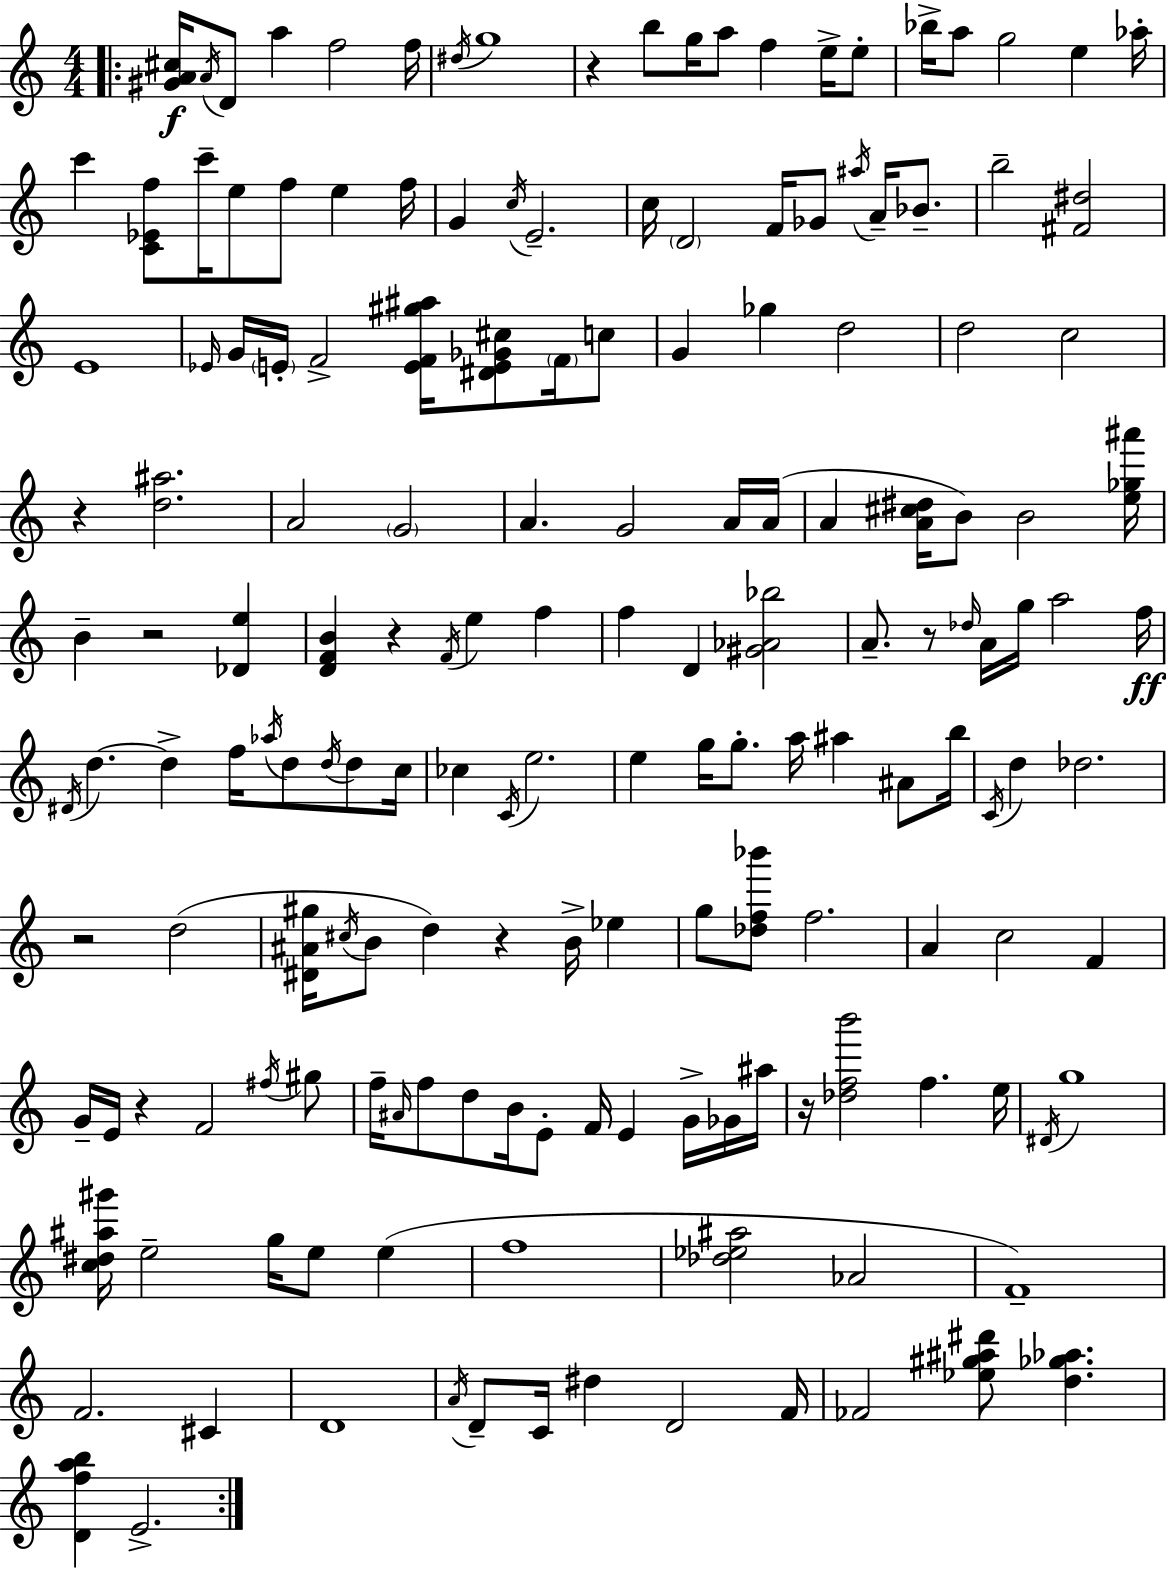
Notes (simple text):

[G#4,A4,C#5]/s {A4/s} D4/e A5/q F5/h F5/s {D#5/s} G5/w R/q B5/e G5/s A5/e F5/q E5/s E5/e Bb5/s A5/e G5/h E5/q Ab5/s C6/q [C4,Eb4,F5]/e C6/s E5/e F5/e E5/q F5/s G4/q {C5/s} E4/h. C5/s D4/h F4/s Gb4/e {A#5/s} A4/s Bb4/e. B5/h [F#4,D#5]/h E4/w {Eb4/s} G4/s E4/s F4/h [E4,F4,G#5,A#5]/s [D#4,E4,Gb4,C#5]/e F4/s C5/e G4/q Gb5/q D5/h D5/h C5/h R/q [D5,A#5]/h. A4/h G4/h A4/q. G4/h A4/s A4/s A4/q [A4,C#5,D#5]/s B4/e B4/h [E5,Gb5,A#6]/s B4/q R/h [Db4,E5]/q [D4,F4,B4]/q R/q {F4/s} E5/q F5/q F5/q D4/q [G#4,Ab4,Bb5]/h A4/e. R/e {Db5/s} A4/s G5/s A5/h F5/s {D#4/s} D5/q. D5/q F5/s {Ab5/s} D5/e {D5/s} D5/e C5/s Cb5/q {C4/s} E5/h. E5/q G5/s G5/e. A5/s A#5/q A#4/e B5/s {C4/s} D5/q Db5/h. R/h D5/h [D#4,A#4,G#5]/s {C#5/s} B4/e D5/q R/q B4/s Eb5/q G5/e [Db5,F5,Bb6]/e F5/h. A4/q C5/h F4/q G4/s E4/s R/q F4/h {F#5/s} G#5/e F5/s {A#4/s} F5/e D5/e B4/s E4/e F4/s E4/q G4/s Gb4/s A#5/s R/s [Db5,F5,B6]/h F5/q. E5/s {D#4/s} G5/w [C5,D#5,A#5,G#6]/s E5/h G5/s E5/e E5/q F5/w [Db5,Eb5,A#5]/h Ab4/h F4/w F4/h. C#4/q D4/w {A4/s} D4/e C4/s D#5/q D4/h F4/s Fb4/h [Eb5,G#5,A#5,D#6]/e [D5,Gb5,Ab5]/q. [D4,F5,A5,B5]/q E4/h.